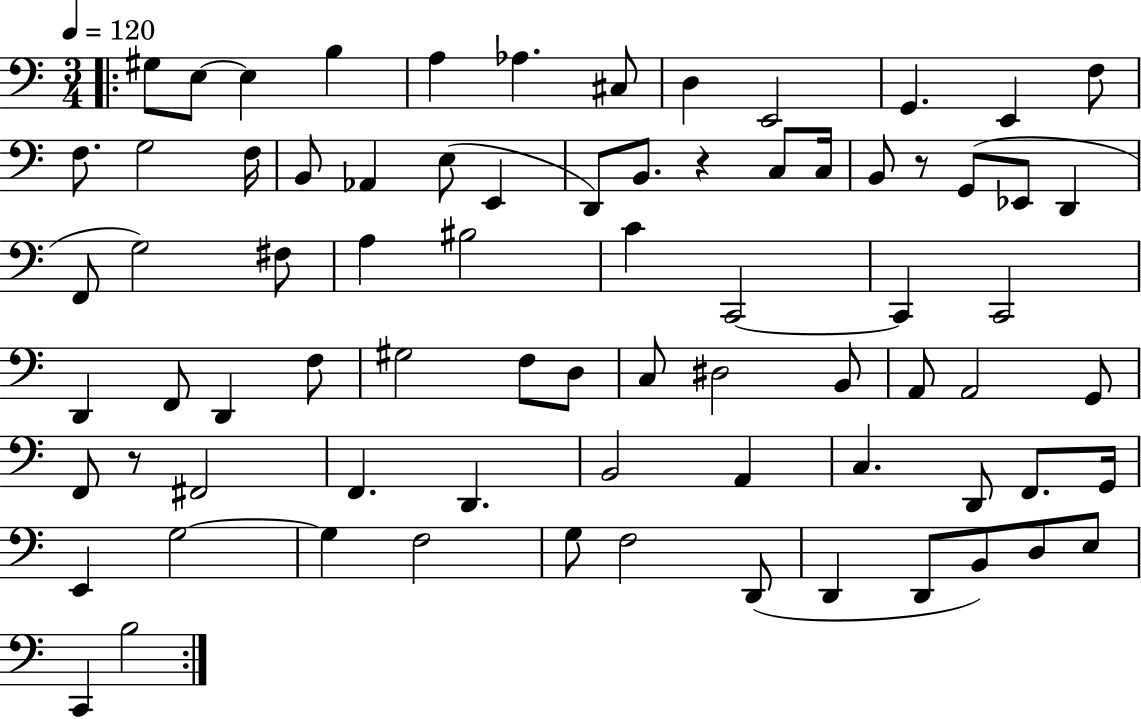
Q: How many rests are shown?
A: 3